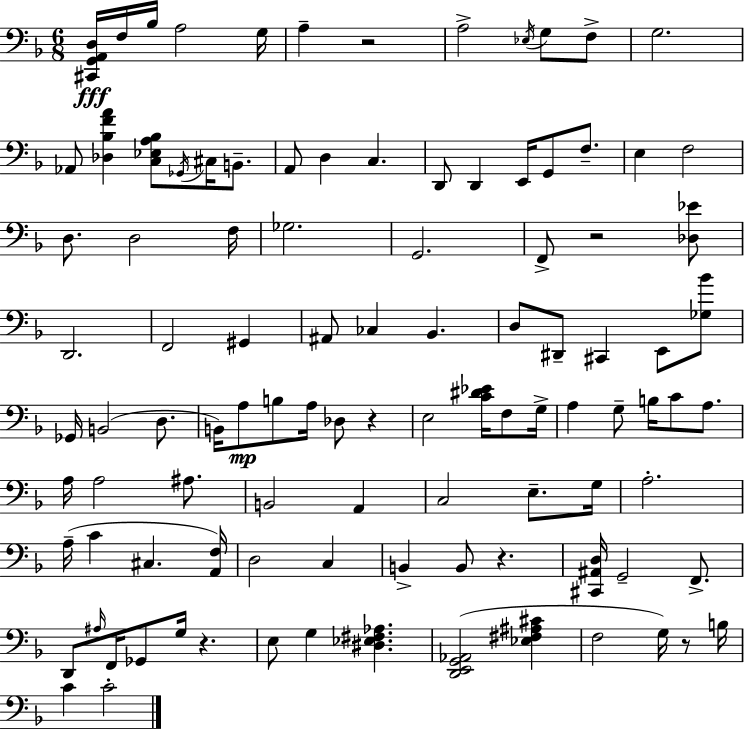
[C#2,G2,A2,D3]/s F3/s Bb3/s A3/h G3/s A3/q R/h A3/h {Eb3/s} G3/e F3/e G3/h. Ab2/e [Db3,Bb3,F4,A4]/q [C3,Eb3,A3,Bb3]/e {Gb2/s} C#3/s B2/e. A2/e D3/q C3/q. D2/e D2/q E2/s G2/e F3/e. E3/q F3/h D3/e. D3/h F3/s Gb3/h. G2/h. F2/e R/h [Db3,Eb4]/e D2/h. F2/h G#2/q A#2/e Cb3/q Bb2/q. D3/e D#2/e C#2/q E2/e [Gb3,Bb4]/e Gb2/s B2/h D3/e. B2/s A3/e B3/e A3/s Db3/e R/q E3/h [C4,D#4,Eb4]/s F3/e G3/s A3/q G3/e B3/s C4/e A3/e. A3/s A3/h A#3/e. B2/h A2/q C3/h E3/e. G3/s A3/h. A3/s C4/q C#3/q. [A2,F3]/s D3/h C3/q B2/q B2/e R/q. [C#2,A#2,D3]/s G2/h F2/e. D2/e {A#3/s} F2/s Gb2/e G3/s R/q. E3/e G3/q [D#3,Eb3,F#3,Ab3]/q. [D2,E2,G2,Ab2]/h [Eb3,F#3,A#3,C#4]/q F3/h G3/s R/e B3/s C4/q C4/h